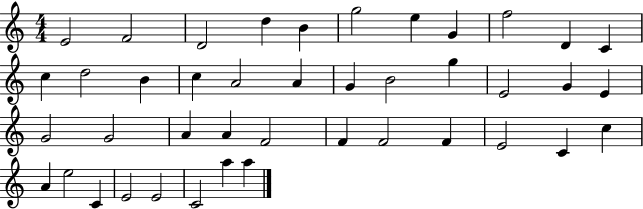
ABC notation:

X:1
T:
M:4/4
L:1/8
K:C
E4 F4 | D4 d2 B2 | g4 e2 G2 | f4 D2 C2 |
c2 d4 B2 | c2 A4 A2 | G2 B4 g2 | E4 G2 E2 |
G4 G4 | A2 A2 F4 | F2 F4 F2 | E4 C2 c2 |
A2 e4 C2 | E4 E4 | C4 a2 a2 |]